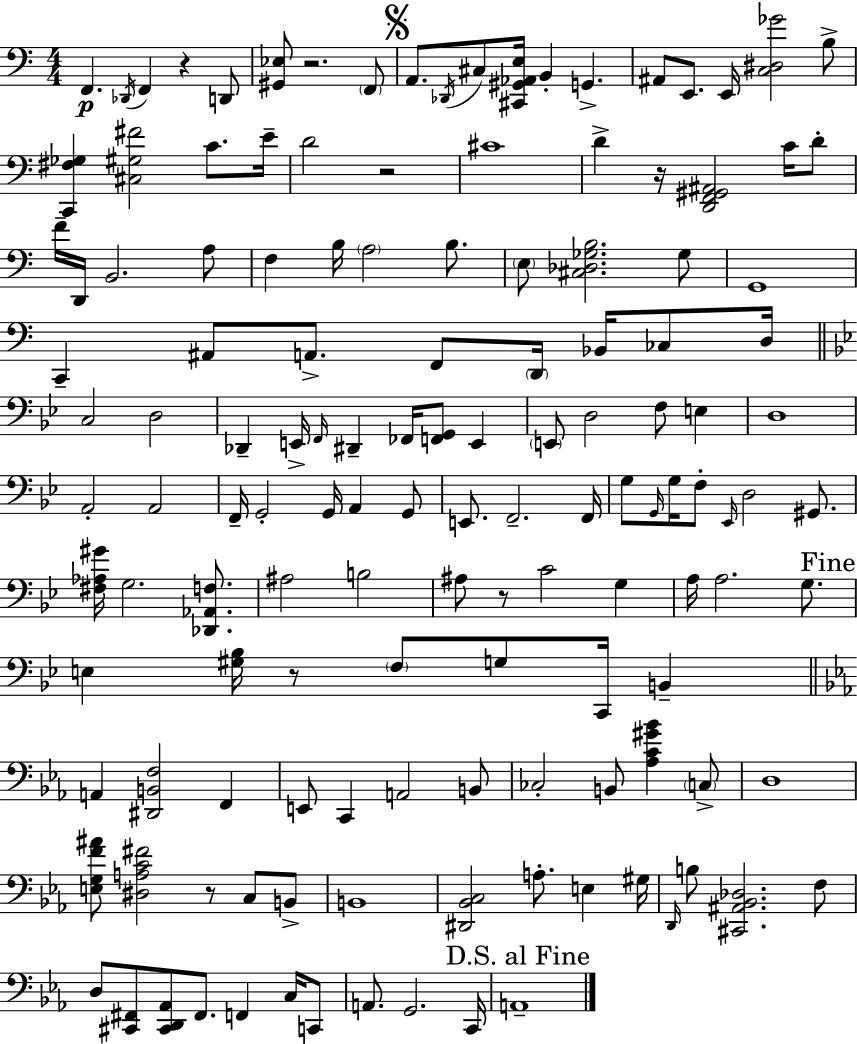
{
  \clef bass
  \numericTimeSignature
  \time 4/4
  \key c \major
  f,4.\p \acciaccatura { des,16 } f,4 r4 d,8 | <gis, ees>8 r2. \parenthesize f,8 | \mark \markup { \musicglyph "scripts.segno" } a,8. \acciaccatura { des,16 } cis8 <cis, gis, aes, e>16 b,4-. g,4.-> | ais,8 e,8. e,16 <c dis ges'>2 b8-> | \break <c, fis ges>4 <cis gis fis'>2 c'8. e'16-- | d'2 r2 | cis'1 | d'4-> r16 <d, f, gis, ais,>2 c'16 d'8-. | \break f'16-- d,16 b,2. a8 | f4 b16 \parenthesize a2 b8. | \parenthesize e8 <cis des ges b>2. ges8 | g,1 | \break c,4-- ais,8 a,8.-> f,8 \parenthesize d,16 bes,16 ces8 d16 | \bar "||" \break \key g \minor c2 d2 | des,4-- e,16-> \grace { f,16 } dis,4-- fes,16 <f, g,>8 e,4 | \parenthesize e,8 d2 f8 e4 | d1 | \break a,2-. a,2 | f,16-- g,2-. g,16 a,4 g,8 | e,8. f,2.-- f,16 | g8 \grace { g,16 } g16 f8-. \grace { ees,16 } d2 gis,8. | \break <fis aes gis'>16 g2. <des, aes, f>8. | ais2 b2 | ais8 r8 c'2 g4 | a16 a2. g8. | \break \once \override Score.RehearsalMark.break-visibility = #begin-of-line-invisible \once \override Score.RehearsalMark.self-alignment-X = #RIGHT \mark "Fine" e4 <gis bes>16 r8 \parenthesize f8 g8 c,16 b,4-- | \bar "||" \break \key ees \major a,4 <dis, b, f>2 f,4 | e,8 c,4 a,2 b,8 | ces2-. b,8 <aes c' gis' bes'>4 \parenthesize c8-> | d1 | \break <e g f' ais'>8 <dis a c' fis'>2 r8 c8 b,8-> | b,1 | <dis, bes, c>2 a8.-. e4 gis16 | \grace { d,16 } b8 <cis, ais, bes, des>2. f8 | \break d8 <cis, fis,>8 <cis, d, aes,>8 fis,8. f,4 c16 c,8 | a,8. g,2. c,16 | a,1-- | \once \override Score.RehearsalMark.break-visibility = #begin-of-line-invisible \once \override Score.RehearsalMark.self-alignment-X = #RIGHT \mark "D.S. al Fine" \bar "|."
}